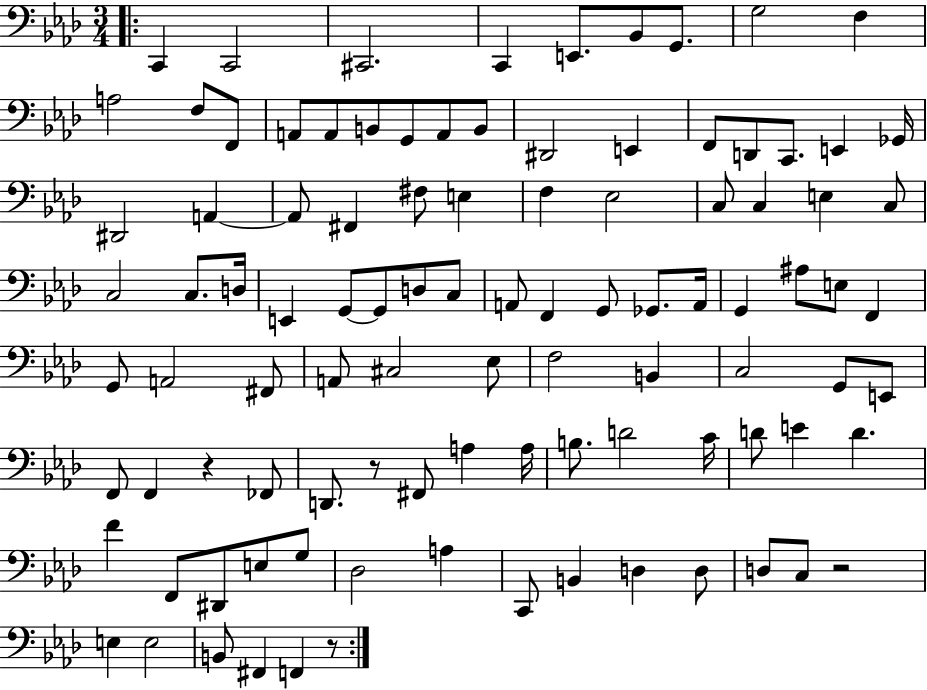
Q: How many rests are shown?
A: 4